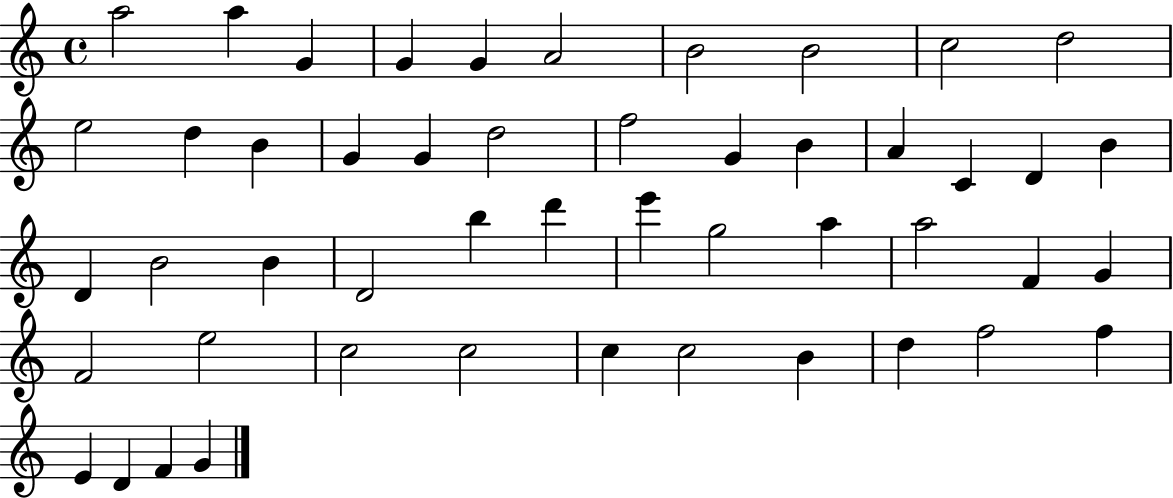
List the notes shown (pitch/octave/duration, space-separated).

A5/h A5/q G4/q G4/q G4/q A4/h B4/h B4/h C5/h D5/h E5/h D5/q B4/q G4/q G4/q D5/h F5/h G4/q B4/q A4/q C4/q D4/q B4/q D4/q B4/h B4/q D4/h B5/q D6/q E6/q G5/h A5/q A5/h F4/q G4/q F4/h E5/h C5/h C5/h C5/q C5/h B4/q D5/q F5/h F5/q E4/q D4/q F4/q G4/q